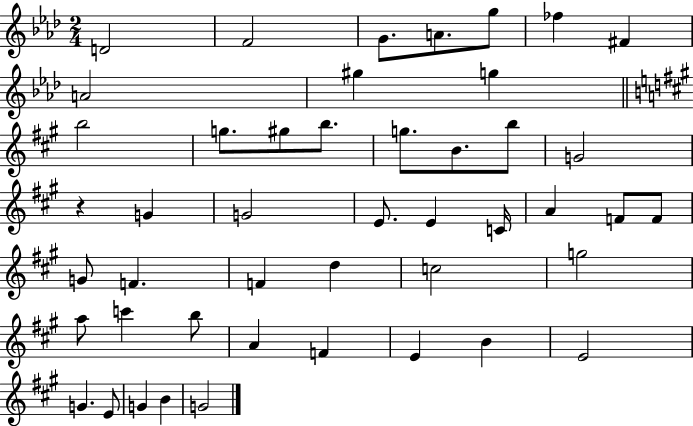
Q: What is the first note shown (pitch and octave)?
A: D4